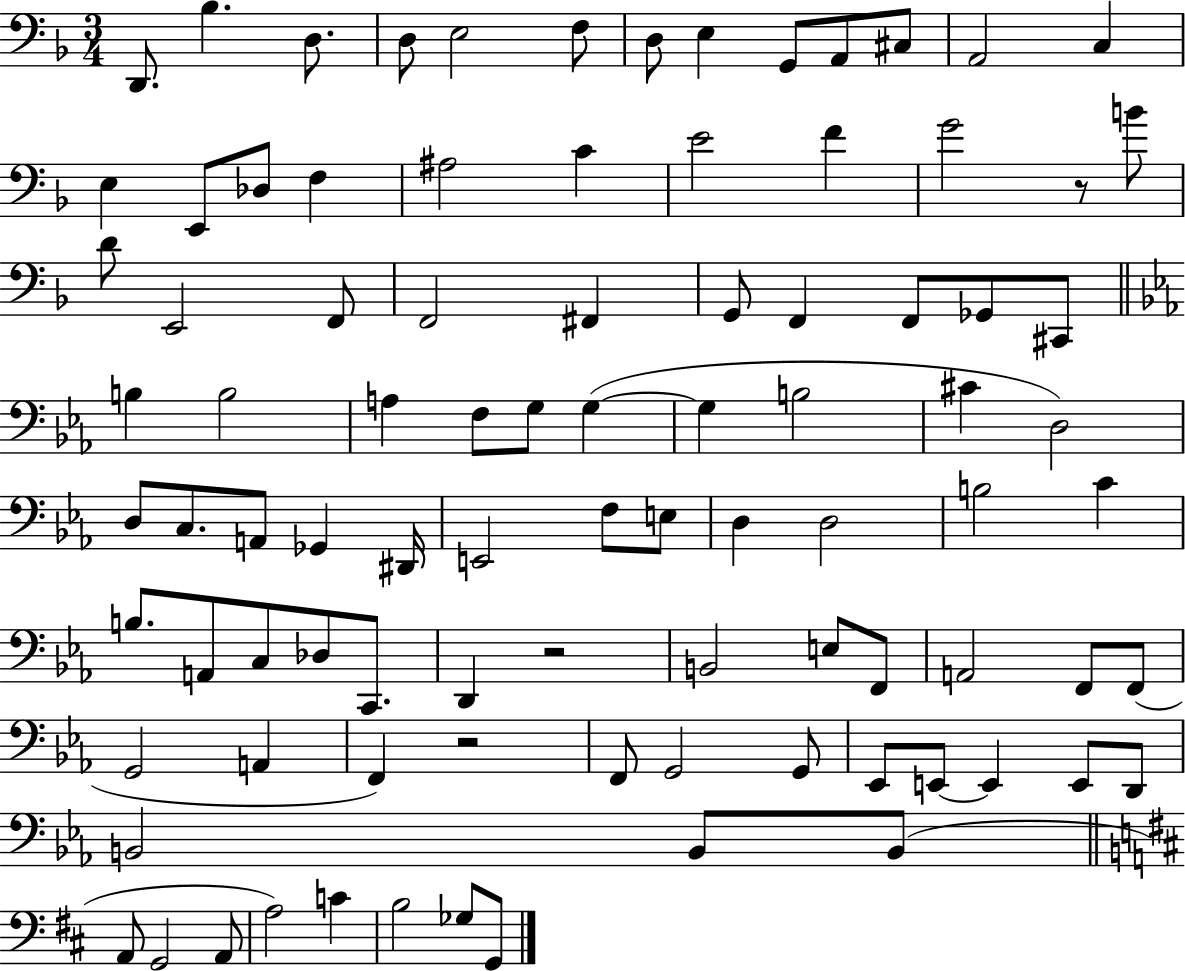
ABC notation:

X:1
T:
M:3/4
L:1/8
K:F clef=bass
D,,3/2 B,3 D,3/2 | D, E,4 F, | D, E,2 G,, A,, ^C, | A,,4 C,2 |
E,2 E,, _D, F,2 | ^A,4 C2 | E4 F2 | G4 z =B |
D E,,4 F,, | F,,4 ^F,,2 | G,, F,,2 F,, _G,, ^C,, ||
K:Eb clef=bass
=B,2 =B,4 | =A,2 F, G, (G,2- | G,2 =B,4 | ^C2 D,4) |
D, C,3/2 =A,, _G,,2 ^D,,/2 | =E,,4 F, =E, | D,2 D,4 | =B,4 C2 |
=B,3/2 =A,, C, _D, C,,3/2 | D,,2 z4 | =B,,4 =E, F,, | =A,,4 F,, (F,, |
G,,4 =A,,2 | F,,2) z4 | F,, G,,4 G,, | E,, =E,,- =E,,2 =E,, D,, |
=B,,4 =B,, (=B,, ||
K:D clef=bass
A,, G,,4 A,, | A,4) =C2 | B,4 _G, =G,, |]